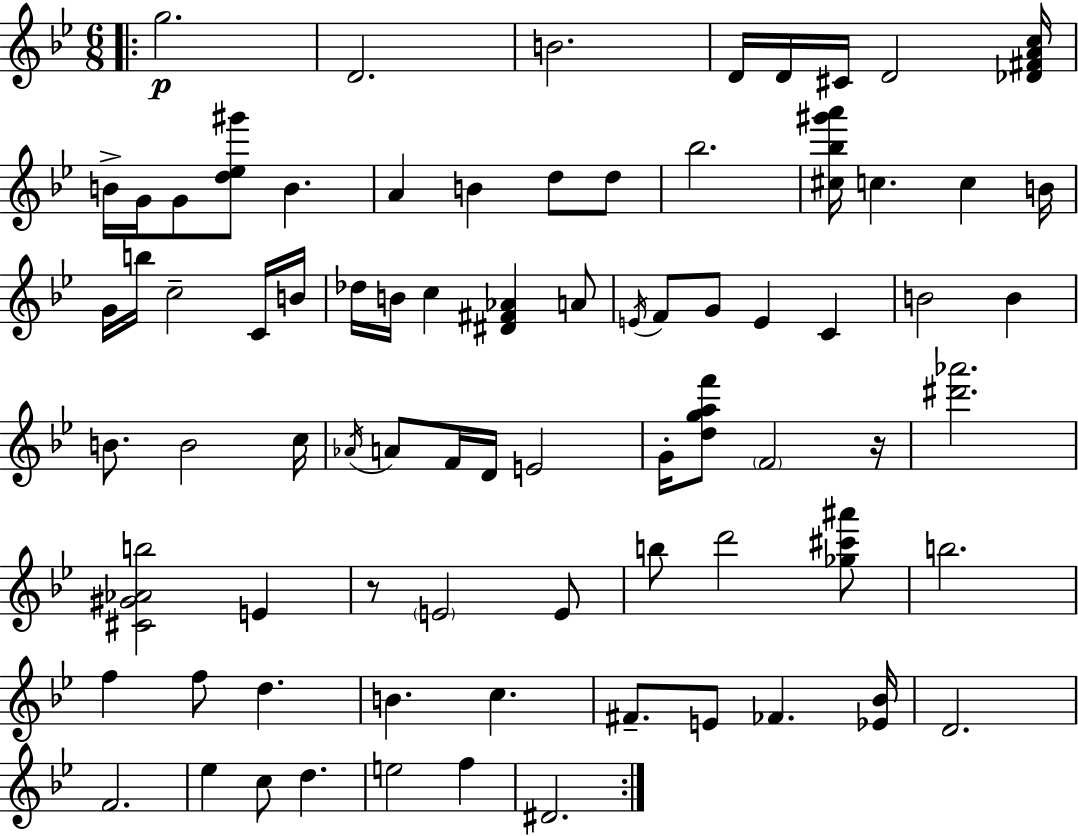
{
  \clef treble
  \numericTimeSignature
  \time 6/8
  \key bes \major
  \repeat volta 2 { \bar ".|:" g''2.\p | d'2. | b'2. | d'16 d'16 cis'16 d'2 <des' fis' a' c''>16 | \break b'16-> g'16 g'8 <d'' ees'' gis'''>8 b'4. | a'4 b'4 d''8 d''8 | bes''2. | <cis'' bes'' gis''' a'''>16 c''4. c''4 b'16 | \break g'16 b''16 c''2-- c'16 b'16 | des''16 b'16 c''4 <dis' fis' aes'>4 a'8 | \acciaccatura { e'16 } f'8 g'8 e'4 c'4 | b'2 b'4 | \break b'8. b'2 c''16 | \acciaccatura { aes'16 } a'8 f'16 d'16 e'2 | g'16-. <d'' g'' a'' f'''>8 \parenthesize f'2 r16 | <dis''' aes'''>2. | \break <cis' gis' aes' b''>2 e'4 | r8 \parenthesize e'2 e'8 | b''8 d'''2 <ges'' cis''' ais'''>8 | b''2. | \break f''4 f''8 d''4. | b'4. c''4. | fis'8.-- e'8 fes'4. <ees' bes'>16 | d'2. | \break f'2. | ees''4 c''8 d''4. | e''2 f''4 | dis'2. | \break }
}